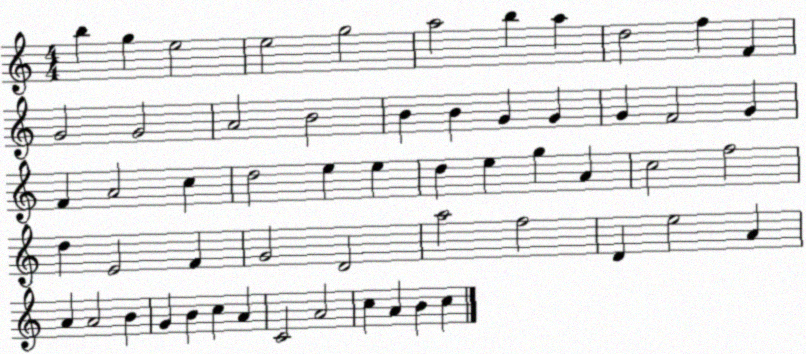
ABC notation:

X:1
T:
M:4/4
L:1/8
K:C
b2 g2 e4 | e4 g4 | a4 b2 a2 | d4 f2 F2 |
G4 G4 | A4 B4 | B2 B2 G2 G2 | G2 F4 G2 |
F2 A4 c2 | d4 e2 e2 | d2 e2 g2 A2 | c4 f4 |
d2 E4 F2 | G4 D4 | a4 f4 | D2 e4 A2 |
A2 A4 B2 | G2 B2 c2 A2 | C4 A4 | c2 A2 B2 c2 |]